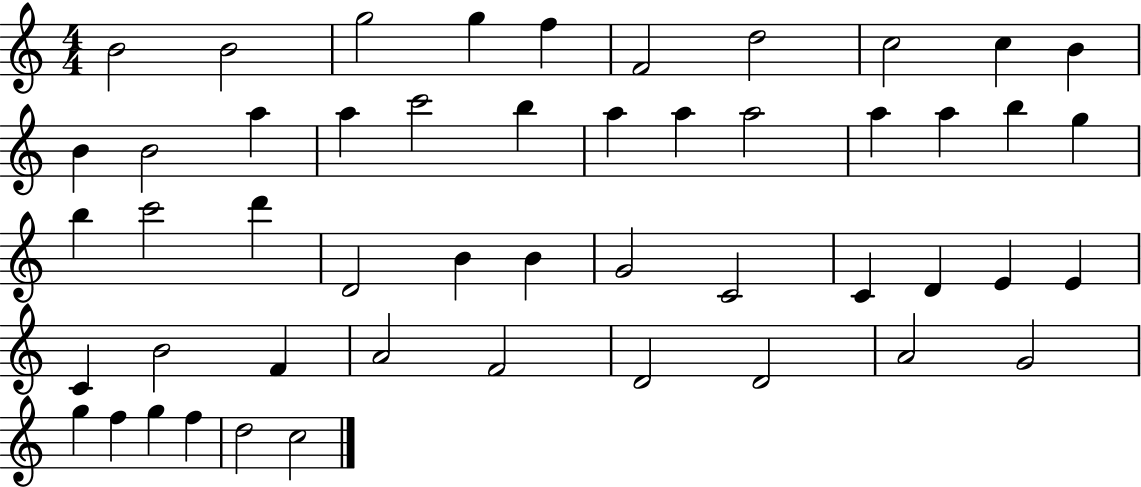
X:1
T:
M:4/4
L:1/8
K:C
B4 B4 | g4 g2 f2 | F4 d4 | c4 c2 B2 |
B2 B4 a2 | a2 c'4 b2 | a2 a2 a4 | a2 a2 b2 g2 |
b2 c'4 d'2 | D4 B2 B2 | G4 C4 | C2 D2 E2 E2 |
C2 B4 F2 | A4 F4 | D4 D4 | A4 G4 |
g2 f2 g2 f2 | d4 c4 |]